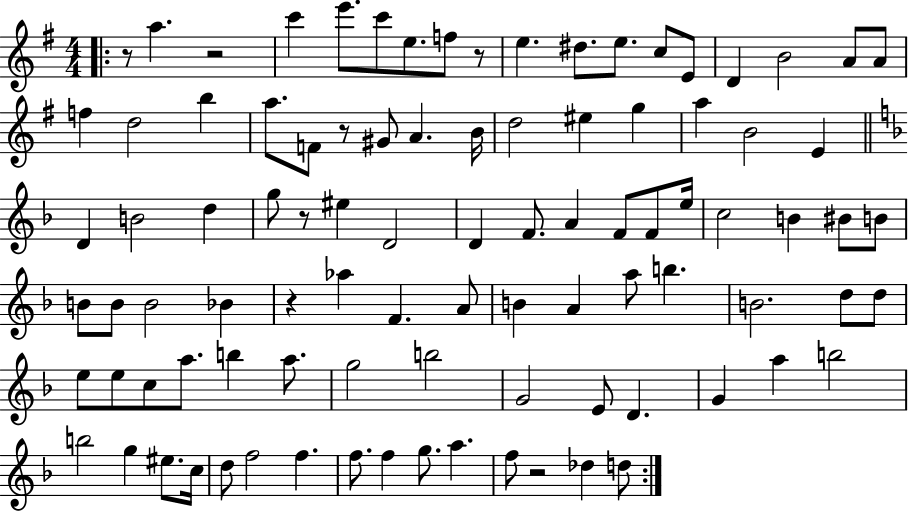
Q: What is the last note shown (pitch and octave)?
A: D5